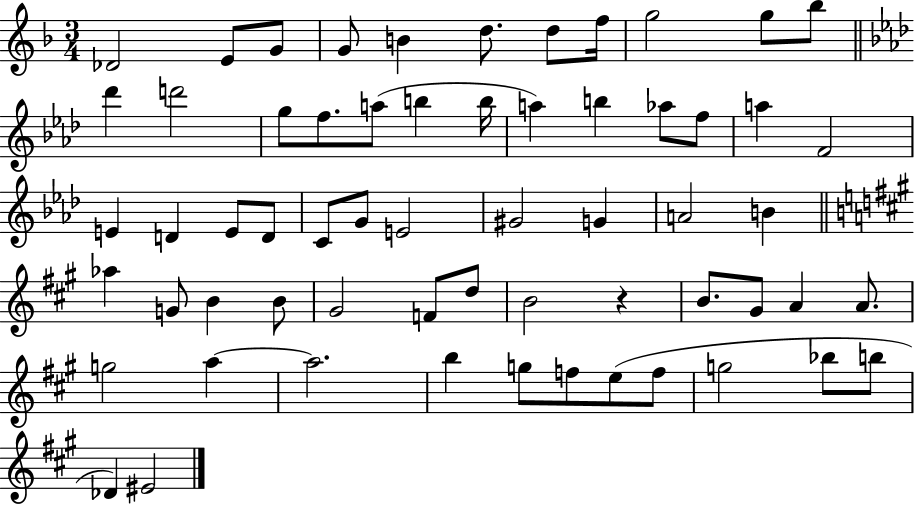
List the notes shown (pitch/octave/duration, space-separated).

Db4/h E4/e G4/e G4/e B4/q D5/e. D5/e F5/s G5/h G5/e Bb5/e Db6/q D6/h G5/e F5/e. A5/e B5/q B5/s A5/q B5/q Ab5/e F5/e A5/q F4/h E4/q D4/q E4/e D4/e C4/e G4/e E4/h G#4/h G4/q A4/h B4/q Ab5/q G4/e B4/q B4/e G#4/h F4/e D5/e B4/h R/q B4/e. G#4/e A4/q A4/e. G5/h A5/q A5/h. B5/q G5/e F5/e E5/e F5/e G5/h Bb5/e B5/e Db4/q E#4/h